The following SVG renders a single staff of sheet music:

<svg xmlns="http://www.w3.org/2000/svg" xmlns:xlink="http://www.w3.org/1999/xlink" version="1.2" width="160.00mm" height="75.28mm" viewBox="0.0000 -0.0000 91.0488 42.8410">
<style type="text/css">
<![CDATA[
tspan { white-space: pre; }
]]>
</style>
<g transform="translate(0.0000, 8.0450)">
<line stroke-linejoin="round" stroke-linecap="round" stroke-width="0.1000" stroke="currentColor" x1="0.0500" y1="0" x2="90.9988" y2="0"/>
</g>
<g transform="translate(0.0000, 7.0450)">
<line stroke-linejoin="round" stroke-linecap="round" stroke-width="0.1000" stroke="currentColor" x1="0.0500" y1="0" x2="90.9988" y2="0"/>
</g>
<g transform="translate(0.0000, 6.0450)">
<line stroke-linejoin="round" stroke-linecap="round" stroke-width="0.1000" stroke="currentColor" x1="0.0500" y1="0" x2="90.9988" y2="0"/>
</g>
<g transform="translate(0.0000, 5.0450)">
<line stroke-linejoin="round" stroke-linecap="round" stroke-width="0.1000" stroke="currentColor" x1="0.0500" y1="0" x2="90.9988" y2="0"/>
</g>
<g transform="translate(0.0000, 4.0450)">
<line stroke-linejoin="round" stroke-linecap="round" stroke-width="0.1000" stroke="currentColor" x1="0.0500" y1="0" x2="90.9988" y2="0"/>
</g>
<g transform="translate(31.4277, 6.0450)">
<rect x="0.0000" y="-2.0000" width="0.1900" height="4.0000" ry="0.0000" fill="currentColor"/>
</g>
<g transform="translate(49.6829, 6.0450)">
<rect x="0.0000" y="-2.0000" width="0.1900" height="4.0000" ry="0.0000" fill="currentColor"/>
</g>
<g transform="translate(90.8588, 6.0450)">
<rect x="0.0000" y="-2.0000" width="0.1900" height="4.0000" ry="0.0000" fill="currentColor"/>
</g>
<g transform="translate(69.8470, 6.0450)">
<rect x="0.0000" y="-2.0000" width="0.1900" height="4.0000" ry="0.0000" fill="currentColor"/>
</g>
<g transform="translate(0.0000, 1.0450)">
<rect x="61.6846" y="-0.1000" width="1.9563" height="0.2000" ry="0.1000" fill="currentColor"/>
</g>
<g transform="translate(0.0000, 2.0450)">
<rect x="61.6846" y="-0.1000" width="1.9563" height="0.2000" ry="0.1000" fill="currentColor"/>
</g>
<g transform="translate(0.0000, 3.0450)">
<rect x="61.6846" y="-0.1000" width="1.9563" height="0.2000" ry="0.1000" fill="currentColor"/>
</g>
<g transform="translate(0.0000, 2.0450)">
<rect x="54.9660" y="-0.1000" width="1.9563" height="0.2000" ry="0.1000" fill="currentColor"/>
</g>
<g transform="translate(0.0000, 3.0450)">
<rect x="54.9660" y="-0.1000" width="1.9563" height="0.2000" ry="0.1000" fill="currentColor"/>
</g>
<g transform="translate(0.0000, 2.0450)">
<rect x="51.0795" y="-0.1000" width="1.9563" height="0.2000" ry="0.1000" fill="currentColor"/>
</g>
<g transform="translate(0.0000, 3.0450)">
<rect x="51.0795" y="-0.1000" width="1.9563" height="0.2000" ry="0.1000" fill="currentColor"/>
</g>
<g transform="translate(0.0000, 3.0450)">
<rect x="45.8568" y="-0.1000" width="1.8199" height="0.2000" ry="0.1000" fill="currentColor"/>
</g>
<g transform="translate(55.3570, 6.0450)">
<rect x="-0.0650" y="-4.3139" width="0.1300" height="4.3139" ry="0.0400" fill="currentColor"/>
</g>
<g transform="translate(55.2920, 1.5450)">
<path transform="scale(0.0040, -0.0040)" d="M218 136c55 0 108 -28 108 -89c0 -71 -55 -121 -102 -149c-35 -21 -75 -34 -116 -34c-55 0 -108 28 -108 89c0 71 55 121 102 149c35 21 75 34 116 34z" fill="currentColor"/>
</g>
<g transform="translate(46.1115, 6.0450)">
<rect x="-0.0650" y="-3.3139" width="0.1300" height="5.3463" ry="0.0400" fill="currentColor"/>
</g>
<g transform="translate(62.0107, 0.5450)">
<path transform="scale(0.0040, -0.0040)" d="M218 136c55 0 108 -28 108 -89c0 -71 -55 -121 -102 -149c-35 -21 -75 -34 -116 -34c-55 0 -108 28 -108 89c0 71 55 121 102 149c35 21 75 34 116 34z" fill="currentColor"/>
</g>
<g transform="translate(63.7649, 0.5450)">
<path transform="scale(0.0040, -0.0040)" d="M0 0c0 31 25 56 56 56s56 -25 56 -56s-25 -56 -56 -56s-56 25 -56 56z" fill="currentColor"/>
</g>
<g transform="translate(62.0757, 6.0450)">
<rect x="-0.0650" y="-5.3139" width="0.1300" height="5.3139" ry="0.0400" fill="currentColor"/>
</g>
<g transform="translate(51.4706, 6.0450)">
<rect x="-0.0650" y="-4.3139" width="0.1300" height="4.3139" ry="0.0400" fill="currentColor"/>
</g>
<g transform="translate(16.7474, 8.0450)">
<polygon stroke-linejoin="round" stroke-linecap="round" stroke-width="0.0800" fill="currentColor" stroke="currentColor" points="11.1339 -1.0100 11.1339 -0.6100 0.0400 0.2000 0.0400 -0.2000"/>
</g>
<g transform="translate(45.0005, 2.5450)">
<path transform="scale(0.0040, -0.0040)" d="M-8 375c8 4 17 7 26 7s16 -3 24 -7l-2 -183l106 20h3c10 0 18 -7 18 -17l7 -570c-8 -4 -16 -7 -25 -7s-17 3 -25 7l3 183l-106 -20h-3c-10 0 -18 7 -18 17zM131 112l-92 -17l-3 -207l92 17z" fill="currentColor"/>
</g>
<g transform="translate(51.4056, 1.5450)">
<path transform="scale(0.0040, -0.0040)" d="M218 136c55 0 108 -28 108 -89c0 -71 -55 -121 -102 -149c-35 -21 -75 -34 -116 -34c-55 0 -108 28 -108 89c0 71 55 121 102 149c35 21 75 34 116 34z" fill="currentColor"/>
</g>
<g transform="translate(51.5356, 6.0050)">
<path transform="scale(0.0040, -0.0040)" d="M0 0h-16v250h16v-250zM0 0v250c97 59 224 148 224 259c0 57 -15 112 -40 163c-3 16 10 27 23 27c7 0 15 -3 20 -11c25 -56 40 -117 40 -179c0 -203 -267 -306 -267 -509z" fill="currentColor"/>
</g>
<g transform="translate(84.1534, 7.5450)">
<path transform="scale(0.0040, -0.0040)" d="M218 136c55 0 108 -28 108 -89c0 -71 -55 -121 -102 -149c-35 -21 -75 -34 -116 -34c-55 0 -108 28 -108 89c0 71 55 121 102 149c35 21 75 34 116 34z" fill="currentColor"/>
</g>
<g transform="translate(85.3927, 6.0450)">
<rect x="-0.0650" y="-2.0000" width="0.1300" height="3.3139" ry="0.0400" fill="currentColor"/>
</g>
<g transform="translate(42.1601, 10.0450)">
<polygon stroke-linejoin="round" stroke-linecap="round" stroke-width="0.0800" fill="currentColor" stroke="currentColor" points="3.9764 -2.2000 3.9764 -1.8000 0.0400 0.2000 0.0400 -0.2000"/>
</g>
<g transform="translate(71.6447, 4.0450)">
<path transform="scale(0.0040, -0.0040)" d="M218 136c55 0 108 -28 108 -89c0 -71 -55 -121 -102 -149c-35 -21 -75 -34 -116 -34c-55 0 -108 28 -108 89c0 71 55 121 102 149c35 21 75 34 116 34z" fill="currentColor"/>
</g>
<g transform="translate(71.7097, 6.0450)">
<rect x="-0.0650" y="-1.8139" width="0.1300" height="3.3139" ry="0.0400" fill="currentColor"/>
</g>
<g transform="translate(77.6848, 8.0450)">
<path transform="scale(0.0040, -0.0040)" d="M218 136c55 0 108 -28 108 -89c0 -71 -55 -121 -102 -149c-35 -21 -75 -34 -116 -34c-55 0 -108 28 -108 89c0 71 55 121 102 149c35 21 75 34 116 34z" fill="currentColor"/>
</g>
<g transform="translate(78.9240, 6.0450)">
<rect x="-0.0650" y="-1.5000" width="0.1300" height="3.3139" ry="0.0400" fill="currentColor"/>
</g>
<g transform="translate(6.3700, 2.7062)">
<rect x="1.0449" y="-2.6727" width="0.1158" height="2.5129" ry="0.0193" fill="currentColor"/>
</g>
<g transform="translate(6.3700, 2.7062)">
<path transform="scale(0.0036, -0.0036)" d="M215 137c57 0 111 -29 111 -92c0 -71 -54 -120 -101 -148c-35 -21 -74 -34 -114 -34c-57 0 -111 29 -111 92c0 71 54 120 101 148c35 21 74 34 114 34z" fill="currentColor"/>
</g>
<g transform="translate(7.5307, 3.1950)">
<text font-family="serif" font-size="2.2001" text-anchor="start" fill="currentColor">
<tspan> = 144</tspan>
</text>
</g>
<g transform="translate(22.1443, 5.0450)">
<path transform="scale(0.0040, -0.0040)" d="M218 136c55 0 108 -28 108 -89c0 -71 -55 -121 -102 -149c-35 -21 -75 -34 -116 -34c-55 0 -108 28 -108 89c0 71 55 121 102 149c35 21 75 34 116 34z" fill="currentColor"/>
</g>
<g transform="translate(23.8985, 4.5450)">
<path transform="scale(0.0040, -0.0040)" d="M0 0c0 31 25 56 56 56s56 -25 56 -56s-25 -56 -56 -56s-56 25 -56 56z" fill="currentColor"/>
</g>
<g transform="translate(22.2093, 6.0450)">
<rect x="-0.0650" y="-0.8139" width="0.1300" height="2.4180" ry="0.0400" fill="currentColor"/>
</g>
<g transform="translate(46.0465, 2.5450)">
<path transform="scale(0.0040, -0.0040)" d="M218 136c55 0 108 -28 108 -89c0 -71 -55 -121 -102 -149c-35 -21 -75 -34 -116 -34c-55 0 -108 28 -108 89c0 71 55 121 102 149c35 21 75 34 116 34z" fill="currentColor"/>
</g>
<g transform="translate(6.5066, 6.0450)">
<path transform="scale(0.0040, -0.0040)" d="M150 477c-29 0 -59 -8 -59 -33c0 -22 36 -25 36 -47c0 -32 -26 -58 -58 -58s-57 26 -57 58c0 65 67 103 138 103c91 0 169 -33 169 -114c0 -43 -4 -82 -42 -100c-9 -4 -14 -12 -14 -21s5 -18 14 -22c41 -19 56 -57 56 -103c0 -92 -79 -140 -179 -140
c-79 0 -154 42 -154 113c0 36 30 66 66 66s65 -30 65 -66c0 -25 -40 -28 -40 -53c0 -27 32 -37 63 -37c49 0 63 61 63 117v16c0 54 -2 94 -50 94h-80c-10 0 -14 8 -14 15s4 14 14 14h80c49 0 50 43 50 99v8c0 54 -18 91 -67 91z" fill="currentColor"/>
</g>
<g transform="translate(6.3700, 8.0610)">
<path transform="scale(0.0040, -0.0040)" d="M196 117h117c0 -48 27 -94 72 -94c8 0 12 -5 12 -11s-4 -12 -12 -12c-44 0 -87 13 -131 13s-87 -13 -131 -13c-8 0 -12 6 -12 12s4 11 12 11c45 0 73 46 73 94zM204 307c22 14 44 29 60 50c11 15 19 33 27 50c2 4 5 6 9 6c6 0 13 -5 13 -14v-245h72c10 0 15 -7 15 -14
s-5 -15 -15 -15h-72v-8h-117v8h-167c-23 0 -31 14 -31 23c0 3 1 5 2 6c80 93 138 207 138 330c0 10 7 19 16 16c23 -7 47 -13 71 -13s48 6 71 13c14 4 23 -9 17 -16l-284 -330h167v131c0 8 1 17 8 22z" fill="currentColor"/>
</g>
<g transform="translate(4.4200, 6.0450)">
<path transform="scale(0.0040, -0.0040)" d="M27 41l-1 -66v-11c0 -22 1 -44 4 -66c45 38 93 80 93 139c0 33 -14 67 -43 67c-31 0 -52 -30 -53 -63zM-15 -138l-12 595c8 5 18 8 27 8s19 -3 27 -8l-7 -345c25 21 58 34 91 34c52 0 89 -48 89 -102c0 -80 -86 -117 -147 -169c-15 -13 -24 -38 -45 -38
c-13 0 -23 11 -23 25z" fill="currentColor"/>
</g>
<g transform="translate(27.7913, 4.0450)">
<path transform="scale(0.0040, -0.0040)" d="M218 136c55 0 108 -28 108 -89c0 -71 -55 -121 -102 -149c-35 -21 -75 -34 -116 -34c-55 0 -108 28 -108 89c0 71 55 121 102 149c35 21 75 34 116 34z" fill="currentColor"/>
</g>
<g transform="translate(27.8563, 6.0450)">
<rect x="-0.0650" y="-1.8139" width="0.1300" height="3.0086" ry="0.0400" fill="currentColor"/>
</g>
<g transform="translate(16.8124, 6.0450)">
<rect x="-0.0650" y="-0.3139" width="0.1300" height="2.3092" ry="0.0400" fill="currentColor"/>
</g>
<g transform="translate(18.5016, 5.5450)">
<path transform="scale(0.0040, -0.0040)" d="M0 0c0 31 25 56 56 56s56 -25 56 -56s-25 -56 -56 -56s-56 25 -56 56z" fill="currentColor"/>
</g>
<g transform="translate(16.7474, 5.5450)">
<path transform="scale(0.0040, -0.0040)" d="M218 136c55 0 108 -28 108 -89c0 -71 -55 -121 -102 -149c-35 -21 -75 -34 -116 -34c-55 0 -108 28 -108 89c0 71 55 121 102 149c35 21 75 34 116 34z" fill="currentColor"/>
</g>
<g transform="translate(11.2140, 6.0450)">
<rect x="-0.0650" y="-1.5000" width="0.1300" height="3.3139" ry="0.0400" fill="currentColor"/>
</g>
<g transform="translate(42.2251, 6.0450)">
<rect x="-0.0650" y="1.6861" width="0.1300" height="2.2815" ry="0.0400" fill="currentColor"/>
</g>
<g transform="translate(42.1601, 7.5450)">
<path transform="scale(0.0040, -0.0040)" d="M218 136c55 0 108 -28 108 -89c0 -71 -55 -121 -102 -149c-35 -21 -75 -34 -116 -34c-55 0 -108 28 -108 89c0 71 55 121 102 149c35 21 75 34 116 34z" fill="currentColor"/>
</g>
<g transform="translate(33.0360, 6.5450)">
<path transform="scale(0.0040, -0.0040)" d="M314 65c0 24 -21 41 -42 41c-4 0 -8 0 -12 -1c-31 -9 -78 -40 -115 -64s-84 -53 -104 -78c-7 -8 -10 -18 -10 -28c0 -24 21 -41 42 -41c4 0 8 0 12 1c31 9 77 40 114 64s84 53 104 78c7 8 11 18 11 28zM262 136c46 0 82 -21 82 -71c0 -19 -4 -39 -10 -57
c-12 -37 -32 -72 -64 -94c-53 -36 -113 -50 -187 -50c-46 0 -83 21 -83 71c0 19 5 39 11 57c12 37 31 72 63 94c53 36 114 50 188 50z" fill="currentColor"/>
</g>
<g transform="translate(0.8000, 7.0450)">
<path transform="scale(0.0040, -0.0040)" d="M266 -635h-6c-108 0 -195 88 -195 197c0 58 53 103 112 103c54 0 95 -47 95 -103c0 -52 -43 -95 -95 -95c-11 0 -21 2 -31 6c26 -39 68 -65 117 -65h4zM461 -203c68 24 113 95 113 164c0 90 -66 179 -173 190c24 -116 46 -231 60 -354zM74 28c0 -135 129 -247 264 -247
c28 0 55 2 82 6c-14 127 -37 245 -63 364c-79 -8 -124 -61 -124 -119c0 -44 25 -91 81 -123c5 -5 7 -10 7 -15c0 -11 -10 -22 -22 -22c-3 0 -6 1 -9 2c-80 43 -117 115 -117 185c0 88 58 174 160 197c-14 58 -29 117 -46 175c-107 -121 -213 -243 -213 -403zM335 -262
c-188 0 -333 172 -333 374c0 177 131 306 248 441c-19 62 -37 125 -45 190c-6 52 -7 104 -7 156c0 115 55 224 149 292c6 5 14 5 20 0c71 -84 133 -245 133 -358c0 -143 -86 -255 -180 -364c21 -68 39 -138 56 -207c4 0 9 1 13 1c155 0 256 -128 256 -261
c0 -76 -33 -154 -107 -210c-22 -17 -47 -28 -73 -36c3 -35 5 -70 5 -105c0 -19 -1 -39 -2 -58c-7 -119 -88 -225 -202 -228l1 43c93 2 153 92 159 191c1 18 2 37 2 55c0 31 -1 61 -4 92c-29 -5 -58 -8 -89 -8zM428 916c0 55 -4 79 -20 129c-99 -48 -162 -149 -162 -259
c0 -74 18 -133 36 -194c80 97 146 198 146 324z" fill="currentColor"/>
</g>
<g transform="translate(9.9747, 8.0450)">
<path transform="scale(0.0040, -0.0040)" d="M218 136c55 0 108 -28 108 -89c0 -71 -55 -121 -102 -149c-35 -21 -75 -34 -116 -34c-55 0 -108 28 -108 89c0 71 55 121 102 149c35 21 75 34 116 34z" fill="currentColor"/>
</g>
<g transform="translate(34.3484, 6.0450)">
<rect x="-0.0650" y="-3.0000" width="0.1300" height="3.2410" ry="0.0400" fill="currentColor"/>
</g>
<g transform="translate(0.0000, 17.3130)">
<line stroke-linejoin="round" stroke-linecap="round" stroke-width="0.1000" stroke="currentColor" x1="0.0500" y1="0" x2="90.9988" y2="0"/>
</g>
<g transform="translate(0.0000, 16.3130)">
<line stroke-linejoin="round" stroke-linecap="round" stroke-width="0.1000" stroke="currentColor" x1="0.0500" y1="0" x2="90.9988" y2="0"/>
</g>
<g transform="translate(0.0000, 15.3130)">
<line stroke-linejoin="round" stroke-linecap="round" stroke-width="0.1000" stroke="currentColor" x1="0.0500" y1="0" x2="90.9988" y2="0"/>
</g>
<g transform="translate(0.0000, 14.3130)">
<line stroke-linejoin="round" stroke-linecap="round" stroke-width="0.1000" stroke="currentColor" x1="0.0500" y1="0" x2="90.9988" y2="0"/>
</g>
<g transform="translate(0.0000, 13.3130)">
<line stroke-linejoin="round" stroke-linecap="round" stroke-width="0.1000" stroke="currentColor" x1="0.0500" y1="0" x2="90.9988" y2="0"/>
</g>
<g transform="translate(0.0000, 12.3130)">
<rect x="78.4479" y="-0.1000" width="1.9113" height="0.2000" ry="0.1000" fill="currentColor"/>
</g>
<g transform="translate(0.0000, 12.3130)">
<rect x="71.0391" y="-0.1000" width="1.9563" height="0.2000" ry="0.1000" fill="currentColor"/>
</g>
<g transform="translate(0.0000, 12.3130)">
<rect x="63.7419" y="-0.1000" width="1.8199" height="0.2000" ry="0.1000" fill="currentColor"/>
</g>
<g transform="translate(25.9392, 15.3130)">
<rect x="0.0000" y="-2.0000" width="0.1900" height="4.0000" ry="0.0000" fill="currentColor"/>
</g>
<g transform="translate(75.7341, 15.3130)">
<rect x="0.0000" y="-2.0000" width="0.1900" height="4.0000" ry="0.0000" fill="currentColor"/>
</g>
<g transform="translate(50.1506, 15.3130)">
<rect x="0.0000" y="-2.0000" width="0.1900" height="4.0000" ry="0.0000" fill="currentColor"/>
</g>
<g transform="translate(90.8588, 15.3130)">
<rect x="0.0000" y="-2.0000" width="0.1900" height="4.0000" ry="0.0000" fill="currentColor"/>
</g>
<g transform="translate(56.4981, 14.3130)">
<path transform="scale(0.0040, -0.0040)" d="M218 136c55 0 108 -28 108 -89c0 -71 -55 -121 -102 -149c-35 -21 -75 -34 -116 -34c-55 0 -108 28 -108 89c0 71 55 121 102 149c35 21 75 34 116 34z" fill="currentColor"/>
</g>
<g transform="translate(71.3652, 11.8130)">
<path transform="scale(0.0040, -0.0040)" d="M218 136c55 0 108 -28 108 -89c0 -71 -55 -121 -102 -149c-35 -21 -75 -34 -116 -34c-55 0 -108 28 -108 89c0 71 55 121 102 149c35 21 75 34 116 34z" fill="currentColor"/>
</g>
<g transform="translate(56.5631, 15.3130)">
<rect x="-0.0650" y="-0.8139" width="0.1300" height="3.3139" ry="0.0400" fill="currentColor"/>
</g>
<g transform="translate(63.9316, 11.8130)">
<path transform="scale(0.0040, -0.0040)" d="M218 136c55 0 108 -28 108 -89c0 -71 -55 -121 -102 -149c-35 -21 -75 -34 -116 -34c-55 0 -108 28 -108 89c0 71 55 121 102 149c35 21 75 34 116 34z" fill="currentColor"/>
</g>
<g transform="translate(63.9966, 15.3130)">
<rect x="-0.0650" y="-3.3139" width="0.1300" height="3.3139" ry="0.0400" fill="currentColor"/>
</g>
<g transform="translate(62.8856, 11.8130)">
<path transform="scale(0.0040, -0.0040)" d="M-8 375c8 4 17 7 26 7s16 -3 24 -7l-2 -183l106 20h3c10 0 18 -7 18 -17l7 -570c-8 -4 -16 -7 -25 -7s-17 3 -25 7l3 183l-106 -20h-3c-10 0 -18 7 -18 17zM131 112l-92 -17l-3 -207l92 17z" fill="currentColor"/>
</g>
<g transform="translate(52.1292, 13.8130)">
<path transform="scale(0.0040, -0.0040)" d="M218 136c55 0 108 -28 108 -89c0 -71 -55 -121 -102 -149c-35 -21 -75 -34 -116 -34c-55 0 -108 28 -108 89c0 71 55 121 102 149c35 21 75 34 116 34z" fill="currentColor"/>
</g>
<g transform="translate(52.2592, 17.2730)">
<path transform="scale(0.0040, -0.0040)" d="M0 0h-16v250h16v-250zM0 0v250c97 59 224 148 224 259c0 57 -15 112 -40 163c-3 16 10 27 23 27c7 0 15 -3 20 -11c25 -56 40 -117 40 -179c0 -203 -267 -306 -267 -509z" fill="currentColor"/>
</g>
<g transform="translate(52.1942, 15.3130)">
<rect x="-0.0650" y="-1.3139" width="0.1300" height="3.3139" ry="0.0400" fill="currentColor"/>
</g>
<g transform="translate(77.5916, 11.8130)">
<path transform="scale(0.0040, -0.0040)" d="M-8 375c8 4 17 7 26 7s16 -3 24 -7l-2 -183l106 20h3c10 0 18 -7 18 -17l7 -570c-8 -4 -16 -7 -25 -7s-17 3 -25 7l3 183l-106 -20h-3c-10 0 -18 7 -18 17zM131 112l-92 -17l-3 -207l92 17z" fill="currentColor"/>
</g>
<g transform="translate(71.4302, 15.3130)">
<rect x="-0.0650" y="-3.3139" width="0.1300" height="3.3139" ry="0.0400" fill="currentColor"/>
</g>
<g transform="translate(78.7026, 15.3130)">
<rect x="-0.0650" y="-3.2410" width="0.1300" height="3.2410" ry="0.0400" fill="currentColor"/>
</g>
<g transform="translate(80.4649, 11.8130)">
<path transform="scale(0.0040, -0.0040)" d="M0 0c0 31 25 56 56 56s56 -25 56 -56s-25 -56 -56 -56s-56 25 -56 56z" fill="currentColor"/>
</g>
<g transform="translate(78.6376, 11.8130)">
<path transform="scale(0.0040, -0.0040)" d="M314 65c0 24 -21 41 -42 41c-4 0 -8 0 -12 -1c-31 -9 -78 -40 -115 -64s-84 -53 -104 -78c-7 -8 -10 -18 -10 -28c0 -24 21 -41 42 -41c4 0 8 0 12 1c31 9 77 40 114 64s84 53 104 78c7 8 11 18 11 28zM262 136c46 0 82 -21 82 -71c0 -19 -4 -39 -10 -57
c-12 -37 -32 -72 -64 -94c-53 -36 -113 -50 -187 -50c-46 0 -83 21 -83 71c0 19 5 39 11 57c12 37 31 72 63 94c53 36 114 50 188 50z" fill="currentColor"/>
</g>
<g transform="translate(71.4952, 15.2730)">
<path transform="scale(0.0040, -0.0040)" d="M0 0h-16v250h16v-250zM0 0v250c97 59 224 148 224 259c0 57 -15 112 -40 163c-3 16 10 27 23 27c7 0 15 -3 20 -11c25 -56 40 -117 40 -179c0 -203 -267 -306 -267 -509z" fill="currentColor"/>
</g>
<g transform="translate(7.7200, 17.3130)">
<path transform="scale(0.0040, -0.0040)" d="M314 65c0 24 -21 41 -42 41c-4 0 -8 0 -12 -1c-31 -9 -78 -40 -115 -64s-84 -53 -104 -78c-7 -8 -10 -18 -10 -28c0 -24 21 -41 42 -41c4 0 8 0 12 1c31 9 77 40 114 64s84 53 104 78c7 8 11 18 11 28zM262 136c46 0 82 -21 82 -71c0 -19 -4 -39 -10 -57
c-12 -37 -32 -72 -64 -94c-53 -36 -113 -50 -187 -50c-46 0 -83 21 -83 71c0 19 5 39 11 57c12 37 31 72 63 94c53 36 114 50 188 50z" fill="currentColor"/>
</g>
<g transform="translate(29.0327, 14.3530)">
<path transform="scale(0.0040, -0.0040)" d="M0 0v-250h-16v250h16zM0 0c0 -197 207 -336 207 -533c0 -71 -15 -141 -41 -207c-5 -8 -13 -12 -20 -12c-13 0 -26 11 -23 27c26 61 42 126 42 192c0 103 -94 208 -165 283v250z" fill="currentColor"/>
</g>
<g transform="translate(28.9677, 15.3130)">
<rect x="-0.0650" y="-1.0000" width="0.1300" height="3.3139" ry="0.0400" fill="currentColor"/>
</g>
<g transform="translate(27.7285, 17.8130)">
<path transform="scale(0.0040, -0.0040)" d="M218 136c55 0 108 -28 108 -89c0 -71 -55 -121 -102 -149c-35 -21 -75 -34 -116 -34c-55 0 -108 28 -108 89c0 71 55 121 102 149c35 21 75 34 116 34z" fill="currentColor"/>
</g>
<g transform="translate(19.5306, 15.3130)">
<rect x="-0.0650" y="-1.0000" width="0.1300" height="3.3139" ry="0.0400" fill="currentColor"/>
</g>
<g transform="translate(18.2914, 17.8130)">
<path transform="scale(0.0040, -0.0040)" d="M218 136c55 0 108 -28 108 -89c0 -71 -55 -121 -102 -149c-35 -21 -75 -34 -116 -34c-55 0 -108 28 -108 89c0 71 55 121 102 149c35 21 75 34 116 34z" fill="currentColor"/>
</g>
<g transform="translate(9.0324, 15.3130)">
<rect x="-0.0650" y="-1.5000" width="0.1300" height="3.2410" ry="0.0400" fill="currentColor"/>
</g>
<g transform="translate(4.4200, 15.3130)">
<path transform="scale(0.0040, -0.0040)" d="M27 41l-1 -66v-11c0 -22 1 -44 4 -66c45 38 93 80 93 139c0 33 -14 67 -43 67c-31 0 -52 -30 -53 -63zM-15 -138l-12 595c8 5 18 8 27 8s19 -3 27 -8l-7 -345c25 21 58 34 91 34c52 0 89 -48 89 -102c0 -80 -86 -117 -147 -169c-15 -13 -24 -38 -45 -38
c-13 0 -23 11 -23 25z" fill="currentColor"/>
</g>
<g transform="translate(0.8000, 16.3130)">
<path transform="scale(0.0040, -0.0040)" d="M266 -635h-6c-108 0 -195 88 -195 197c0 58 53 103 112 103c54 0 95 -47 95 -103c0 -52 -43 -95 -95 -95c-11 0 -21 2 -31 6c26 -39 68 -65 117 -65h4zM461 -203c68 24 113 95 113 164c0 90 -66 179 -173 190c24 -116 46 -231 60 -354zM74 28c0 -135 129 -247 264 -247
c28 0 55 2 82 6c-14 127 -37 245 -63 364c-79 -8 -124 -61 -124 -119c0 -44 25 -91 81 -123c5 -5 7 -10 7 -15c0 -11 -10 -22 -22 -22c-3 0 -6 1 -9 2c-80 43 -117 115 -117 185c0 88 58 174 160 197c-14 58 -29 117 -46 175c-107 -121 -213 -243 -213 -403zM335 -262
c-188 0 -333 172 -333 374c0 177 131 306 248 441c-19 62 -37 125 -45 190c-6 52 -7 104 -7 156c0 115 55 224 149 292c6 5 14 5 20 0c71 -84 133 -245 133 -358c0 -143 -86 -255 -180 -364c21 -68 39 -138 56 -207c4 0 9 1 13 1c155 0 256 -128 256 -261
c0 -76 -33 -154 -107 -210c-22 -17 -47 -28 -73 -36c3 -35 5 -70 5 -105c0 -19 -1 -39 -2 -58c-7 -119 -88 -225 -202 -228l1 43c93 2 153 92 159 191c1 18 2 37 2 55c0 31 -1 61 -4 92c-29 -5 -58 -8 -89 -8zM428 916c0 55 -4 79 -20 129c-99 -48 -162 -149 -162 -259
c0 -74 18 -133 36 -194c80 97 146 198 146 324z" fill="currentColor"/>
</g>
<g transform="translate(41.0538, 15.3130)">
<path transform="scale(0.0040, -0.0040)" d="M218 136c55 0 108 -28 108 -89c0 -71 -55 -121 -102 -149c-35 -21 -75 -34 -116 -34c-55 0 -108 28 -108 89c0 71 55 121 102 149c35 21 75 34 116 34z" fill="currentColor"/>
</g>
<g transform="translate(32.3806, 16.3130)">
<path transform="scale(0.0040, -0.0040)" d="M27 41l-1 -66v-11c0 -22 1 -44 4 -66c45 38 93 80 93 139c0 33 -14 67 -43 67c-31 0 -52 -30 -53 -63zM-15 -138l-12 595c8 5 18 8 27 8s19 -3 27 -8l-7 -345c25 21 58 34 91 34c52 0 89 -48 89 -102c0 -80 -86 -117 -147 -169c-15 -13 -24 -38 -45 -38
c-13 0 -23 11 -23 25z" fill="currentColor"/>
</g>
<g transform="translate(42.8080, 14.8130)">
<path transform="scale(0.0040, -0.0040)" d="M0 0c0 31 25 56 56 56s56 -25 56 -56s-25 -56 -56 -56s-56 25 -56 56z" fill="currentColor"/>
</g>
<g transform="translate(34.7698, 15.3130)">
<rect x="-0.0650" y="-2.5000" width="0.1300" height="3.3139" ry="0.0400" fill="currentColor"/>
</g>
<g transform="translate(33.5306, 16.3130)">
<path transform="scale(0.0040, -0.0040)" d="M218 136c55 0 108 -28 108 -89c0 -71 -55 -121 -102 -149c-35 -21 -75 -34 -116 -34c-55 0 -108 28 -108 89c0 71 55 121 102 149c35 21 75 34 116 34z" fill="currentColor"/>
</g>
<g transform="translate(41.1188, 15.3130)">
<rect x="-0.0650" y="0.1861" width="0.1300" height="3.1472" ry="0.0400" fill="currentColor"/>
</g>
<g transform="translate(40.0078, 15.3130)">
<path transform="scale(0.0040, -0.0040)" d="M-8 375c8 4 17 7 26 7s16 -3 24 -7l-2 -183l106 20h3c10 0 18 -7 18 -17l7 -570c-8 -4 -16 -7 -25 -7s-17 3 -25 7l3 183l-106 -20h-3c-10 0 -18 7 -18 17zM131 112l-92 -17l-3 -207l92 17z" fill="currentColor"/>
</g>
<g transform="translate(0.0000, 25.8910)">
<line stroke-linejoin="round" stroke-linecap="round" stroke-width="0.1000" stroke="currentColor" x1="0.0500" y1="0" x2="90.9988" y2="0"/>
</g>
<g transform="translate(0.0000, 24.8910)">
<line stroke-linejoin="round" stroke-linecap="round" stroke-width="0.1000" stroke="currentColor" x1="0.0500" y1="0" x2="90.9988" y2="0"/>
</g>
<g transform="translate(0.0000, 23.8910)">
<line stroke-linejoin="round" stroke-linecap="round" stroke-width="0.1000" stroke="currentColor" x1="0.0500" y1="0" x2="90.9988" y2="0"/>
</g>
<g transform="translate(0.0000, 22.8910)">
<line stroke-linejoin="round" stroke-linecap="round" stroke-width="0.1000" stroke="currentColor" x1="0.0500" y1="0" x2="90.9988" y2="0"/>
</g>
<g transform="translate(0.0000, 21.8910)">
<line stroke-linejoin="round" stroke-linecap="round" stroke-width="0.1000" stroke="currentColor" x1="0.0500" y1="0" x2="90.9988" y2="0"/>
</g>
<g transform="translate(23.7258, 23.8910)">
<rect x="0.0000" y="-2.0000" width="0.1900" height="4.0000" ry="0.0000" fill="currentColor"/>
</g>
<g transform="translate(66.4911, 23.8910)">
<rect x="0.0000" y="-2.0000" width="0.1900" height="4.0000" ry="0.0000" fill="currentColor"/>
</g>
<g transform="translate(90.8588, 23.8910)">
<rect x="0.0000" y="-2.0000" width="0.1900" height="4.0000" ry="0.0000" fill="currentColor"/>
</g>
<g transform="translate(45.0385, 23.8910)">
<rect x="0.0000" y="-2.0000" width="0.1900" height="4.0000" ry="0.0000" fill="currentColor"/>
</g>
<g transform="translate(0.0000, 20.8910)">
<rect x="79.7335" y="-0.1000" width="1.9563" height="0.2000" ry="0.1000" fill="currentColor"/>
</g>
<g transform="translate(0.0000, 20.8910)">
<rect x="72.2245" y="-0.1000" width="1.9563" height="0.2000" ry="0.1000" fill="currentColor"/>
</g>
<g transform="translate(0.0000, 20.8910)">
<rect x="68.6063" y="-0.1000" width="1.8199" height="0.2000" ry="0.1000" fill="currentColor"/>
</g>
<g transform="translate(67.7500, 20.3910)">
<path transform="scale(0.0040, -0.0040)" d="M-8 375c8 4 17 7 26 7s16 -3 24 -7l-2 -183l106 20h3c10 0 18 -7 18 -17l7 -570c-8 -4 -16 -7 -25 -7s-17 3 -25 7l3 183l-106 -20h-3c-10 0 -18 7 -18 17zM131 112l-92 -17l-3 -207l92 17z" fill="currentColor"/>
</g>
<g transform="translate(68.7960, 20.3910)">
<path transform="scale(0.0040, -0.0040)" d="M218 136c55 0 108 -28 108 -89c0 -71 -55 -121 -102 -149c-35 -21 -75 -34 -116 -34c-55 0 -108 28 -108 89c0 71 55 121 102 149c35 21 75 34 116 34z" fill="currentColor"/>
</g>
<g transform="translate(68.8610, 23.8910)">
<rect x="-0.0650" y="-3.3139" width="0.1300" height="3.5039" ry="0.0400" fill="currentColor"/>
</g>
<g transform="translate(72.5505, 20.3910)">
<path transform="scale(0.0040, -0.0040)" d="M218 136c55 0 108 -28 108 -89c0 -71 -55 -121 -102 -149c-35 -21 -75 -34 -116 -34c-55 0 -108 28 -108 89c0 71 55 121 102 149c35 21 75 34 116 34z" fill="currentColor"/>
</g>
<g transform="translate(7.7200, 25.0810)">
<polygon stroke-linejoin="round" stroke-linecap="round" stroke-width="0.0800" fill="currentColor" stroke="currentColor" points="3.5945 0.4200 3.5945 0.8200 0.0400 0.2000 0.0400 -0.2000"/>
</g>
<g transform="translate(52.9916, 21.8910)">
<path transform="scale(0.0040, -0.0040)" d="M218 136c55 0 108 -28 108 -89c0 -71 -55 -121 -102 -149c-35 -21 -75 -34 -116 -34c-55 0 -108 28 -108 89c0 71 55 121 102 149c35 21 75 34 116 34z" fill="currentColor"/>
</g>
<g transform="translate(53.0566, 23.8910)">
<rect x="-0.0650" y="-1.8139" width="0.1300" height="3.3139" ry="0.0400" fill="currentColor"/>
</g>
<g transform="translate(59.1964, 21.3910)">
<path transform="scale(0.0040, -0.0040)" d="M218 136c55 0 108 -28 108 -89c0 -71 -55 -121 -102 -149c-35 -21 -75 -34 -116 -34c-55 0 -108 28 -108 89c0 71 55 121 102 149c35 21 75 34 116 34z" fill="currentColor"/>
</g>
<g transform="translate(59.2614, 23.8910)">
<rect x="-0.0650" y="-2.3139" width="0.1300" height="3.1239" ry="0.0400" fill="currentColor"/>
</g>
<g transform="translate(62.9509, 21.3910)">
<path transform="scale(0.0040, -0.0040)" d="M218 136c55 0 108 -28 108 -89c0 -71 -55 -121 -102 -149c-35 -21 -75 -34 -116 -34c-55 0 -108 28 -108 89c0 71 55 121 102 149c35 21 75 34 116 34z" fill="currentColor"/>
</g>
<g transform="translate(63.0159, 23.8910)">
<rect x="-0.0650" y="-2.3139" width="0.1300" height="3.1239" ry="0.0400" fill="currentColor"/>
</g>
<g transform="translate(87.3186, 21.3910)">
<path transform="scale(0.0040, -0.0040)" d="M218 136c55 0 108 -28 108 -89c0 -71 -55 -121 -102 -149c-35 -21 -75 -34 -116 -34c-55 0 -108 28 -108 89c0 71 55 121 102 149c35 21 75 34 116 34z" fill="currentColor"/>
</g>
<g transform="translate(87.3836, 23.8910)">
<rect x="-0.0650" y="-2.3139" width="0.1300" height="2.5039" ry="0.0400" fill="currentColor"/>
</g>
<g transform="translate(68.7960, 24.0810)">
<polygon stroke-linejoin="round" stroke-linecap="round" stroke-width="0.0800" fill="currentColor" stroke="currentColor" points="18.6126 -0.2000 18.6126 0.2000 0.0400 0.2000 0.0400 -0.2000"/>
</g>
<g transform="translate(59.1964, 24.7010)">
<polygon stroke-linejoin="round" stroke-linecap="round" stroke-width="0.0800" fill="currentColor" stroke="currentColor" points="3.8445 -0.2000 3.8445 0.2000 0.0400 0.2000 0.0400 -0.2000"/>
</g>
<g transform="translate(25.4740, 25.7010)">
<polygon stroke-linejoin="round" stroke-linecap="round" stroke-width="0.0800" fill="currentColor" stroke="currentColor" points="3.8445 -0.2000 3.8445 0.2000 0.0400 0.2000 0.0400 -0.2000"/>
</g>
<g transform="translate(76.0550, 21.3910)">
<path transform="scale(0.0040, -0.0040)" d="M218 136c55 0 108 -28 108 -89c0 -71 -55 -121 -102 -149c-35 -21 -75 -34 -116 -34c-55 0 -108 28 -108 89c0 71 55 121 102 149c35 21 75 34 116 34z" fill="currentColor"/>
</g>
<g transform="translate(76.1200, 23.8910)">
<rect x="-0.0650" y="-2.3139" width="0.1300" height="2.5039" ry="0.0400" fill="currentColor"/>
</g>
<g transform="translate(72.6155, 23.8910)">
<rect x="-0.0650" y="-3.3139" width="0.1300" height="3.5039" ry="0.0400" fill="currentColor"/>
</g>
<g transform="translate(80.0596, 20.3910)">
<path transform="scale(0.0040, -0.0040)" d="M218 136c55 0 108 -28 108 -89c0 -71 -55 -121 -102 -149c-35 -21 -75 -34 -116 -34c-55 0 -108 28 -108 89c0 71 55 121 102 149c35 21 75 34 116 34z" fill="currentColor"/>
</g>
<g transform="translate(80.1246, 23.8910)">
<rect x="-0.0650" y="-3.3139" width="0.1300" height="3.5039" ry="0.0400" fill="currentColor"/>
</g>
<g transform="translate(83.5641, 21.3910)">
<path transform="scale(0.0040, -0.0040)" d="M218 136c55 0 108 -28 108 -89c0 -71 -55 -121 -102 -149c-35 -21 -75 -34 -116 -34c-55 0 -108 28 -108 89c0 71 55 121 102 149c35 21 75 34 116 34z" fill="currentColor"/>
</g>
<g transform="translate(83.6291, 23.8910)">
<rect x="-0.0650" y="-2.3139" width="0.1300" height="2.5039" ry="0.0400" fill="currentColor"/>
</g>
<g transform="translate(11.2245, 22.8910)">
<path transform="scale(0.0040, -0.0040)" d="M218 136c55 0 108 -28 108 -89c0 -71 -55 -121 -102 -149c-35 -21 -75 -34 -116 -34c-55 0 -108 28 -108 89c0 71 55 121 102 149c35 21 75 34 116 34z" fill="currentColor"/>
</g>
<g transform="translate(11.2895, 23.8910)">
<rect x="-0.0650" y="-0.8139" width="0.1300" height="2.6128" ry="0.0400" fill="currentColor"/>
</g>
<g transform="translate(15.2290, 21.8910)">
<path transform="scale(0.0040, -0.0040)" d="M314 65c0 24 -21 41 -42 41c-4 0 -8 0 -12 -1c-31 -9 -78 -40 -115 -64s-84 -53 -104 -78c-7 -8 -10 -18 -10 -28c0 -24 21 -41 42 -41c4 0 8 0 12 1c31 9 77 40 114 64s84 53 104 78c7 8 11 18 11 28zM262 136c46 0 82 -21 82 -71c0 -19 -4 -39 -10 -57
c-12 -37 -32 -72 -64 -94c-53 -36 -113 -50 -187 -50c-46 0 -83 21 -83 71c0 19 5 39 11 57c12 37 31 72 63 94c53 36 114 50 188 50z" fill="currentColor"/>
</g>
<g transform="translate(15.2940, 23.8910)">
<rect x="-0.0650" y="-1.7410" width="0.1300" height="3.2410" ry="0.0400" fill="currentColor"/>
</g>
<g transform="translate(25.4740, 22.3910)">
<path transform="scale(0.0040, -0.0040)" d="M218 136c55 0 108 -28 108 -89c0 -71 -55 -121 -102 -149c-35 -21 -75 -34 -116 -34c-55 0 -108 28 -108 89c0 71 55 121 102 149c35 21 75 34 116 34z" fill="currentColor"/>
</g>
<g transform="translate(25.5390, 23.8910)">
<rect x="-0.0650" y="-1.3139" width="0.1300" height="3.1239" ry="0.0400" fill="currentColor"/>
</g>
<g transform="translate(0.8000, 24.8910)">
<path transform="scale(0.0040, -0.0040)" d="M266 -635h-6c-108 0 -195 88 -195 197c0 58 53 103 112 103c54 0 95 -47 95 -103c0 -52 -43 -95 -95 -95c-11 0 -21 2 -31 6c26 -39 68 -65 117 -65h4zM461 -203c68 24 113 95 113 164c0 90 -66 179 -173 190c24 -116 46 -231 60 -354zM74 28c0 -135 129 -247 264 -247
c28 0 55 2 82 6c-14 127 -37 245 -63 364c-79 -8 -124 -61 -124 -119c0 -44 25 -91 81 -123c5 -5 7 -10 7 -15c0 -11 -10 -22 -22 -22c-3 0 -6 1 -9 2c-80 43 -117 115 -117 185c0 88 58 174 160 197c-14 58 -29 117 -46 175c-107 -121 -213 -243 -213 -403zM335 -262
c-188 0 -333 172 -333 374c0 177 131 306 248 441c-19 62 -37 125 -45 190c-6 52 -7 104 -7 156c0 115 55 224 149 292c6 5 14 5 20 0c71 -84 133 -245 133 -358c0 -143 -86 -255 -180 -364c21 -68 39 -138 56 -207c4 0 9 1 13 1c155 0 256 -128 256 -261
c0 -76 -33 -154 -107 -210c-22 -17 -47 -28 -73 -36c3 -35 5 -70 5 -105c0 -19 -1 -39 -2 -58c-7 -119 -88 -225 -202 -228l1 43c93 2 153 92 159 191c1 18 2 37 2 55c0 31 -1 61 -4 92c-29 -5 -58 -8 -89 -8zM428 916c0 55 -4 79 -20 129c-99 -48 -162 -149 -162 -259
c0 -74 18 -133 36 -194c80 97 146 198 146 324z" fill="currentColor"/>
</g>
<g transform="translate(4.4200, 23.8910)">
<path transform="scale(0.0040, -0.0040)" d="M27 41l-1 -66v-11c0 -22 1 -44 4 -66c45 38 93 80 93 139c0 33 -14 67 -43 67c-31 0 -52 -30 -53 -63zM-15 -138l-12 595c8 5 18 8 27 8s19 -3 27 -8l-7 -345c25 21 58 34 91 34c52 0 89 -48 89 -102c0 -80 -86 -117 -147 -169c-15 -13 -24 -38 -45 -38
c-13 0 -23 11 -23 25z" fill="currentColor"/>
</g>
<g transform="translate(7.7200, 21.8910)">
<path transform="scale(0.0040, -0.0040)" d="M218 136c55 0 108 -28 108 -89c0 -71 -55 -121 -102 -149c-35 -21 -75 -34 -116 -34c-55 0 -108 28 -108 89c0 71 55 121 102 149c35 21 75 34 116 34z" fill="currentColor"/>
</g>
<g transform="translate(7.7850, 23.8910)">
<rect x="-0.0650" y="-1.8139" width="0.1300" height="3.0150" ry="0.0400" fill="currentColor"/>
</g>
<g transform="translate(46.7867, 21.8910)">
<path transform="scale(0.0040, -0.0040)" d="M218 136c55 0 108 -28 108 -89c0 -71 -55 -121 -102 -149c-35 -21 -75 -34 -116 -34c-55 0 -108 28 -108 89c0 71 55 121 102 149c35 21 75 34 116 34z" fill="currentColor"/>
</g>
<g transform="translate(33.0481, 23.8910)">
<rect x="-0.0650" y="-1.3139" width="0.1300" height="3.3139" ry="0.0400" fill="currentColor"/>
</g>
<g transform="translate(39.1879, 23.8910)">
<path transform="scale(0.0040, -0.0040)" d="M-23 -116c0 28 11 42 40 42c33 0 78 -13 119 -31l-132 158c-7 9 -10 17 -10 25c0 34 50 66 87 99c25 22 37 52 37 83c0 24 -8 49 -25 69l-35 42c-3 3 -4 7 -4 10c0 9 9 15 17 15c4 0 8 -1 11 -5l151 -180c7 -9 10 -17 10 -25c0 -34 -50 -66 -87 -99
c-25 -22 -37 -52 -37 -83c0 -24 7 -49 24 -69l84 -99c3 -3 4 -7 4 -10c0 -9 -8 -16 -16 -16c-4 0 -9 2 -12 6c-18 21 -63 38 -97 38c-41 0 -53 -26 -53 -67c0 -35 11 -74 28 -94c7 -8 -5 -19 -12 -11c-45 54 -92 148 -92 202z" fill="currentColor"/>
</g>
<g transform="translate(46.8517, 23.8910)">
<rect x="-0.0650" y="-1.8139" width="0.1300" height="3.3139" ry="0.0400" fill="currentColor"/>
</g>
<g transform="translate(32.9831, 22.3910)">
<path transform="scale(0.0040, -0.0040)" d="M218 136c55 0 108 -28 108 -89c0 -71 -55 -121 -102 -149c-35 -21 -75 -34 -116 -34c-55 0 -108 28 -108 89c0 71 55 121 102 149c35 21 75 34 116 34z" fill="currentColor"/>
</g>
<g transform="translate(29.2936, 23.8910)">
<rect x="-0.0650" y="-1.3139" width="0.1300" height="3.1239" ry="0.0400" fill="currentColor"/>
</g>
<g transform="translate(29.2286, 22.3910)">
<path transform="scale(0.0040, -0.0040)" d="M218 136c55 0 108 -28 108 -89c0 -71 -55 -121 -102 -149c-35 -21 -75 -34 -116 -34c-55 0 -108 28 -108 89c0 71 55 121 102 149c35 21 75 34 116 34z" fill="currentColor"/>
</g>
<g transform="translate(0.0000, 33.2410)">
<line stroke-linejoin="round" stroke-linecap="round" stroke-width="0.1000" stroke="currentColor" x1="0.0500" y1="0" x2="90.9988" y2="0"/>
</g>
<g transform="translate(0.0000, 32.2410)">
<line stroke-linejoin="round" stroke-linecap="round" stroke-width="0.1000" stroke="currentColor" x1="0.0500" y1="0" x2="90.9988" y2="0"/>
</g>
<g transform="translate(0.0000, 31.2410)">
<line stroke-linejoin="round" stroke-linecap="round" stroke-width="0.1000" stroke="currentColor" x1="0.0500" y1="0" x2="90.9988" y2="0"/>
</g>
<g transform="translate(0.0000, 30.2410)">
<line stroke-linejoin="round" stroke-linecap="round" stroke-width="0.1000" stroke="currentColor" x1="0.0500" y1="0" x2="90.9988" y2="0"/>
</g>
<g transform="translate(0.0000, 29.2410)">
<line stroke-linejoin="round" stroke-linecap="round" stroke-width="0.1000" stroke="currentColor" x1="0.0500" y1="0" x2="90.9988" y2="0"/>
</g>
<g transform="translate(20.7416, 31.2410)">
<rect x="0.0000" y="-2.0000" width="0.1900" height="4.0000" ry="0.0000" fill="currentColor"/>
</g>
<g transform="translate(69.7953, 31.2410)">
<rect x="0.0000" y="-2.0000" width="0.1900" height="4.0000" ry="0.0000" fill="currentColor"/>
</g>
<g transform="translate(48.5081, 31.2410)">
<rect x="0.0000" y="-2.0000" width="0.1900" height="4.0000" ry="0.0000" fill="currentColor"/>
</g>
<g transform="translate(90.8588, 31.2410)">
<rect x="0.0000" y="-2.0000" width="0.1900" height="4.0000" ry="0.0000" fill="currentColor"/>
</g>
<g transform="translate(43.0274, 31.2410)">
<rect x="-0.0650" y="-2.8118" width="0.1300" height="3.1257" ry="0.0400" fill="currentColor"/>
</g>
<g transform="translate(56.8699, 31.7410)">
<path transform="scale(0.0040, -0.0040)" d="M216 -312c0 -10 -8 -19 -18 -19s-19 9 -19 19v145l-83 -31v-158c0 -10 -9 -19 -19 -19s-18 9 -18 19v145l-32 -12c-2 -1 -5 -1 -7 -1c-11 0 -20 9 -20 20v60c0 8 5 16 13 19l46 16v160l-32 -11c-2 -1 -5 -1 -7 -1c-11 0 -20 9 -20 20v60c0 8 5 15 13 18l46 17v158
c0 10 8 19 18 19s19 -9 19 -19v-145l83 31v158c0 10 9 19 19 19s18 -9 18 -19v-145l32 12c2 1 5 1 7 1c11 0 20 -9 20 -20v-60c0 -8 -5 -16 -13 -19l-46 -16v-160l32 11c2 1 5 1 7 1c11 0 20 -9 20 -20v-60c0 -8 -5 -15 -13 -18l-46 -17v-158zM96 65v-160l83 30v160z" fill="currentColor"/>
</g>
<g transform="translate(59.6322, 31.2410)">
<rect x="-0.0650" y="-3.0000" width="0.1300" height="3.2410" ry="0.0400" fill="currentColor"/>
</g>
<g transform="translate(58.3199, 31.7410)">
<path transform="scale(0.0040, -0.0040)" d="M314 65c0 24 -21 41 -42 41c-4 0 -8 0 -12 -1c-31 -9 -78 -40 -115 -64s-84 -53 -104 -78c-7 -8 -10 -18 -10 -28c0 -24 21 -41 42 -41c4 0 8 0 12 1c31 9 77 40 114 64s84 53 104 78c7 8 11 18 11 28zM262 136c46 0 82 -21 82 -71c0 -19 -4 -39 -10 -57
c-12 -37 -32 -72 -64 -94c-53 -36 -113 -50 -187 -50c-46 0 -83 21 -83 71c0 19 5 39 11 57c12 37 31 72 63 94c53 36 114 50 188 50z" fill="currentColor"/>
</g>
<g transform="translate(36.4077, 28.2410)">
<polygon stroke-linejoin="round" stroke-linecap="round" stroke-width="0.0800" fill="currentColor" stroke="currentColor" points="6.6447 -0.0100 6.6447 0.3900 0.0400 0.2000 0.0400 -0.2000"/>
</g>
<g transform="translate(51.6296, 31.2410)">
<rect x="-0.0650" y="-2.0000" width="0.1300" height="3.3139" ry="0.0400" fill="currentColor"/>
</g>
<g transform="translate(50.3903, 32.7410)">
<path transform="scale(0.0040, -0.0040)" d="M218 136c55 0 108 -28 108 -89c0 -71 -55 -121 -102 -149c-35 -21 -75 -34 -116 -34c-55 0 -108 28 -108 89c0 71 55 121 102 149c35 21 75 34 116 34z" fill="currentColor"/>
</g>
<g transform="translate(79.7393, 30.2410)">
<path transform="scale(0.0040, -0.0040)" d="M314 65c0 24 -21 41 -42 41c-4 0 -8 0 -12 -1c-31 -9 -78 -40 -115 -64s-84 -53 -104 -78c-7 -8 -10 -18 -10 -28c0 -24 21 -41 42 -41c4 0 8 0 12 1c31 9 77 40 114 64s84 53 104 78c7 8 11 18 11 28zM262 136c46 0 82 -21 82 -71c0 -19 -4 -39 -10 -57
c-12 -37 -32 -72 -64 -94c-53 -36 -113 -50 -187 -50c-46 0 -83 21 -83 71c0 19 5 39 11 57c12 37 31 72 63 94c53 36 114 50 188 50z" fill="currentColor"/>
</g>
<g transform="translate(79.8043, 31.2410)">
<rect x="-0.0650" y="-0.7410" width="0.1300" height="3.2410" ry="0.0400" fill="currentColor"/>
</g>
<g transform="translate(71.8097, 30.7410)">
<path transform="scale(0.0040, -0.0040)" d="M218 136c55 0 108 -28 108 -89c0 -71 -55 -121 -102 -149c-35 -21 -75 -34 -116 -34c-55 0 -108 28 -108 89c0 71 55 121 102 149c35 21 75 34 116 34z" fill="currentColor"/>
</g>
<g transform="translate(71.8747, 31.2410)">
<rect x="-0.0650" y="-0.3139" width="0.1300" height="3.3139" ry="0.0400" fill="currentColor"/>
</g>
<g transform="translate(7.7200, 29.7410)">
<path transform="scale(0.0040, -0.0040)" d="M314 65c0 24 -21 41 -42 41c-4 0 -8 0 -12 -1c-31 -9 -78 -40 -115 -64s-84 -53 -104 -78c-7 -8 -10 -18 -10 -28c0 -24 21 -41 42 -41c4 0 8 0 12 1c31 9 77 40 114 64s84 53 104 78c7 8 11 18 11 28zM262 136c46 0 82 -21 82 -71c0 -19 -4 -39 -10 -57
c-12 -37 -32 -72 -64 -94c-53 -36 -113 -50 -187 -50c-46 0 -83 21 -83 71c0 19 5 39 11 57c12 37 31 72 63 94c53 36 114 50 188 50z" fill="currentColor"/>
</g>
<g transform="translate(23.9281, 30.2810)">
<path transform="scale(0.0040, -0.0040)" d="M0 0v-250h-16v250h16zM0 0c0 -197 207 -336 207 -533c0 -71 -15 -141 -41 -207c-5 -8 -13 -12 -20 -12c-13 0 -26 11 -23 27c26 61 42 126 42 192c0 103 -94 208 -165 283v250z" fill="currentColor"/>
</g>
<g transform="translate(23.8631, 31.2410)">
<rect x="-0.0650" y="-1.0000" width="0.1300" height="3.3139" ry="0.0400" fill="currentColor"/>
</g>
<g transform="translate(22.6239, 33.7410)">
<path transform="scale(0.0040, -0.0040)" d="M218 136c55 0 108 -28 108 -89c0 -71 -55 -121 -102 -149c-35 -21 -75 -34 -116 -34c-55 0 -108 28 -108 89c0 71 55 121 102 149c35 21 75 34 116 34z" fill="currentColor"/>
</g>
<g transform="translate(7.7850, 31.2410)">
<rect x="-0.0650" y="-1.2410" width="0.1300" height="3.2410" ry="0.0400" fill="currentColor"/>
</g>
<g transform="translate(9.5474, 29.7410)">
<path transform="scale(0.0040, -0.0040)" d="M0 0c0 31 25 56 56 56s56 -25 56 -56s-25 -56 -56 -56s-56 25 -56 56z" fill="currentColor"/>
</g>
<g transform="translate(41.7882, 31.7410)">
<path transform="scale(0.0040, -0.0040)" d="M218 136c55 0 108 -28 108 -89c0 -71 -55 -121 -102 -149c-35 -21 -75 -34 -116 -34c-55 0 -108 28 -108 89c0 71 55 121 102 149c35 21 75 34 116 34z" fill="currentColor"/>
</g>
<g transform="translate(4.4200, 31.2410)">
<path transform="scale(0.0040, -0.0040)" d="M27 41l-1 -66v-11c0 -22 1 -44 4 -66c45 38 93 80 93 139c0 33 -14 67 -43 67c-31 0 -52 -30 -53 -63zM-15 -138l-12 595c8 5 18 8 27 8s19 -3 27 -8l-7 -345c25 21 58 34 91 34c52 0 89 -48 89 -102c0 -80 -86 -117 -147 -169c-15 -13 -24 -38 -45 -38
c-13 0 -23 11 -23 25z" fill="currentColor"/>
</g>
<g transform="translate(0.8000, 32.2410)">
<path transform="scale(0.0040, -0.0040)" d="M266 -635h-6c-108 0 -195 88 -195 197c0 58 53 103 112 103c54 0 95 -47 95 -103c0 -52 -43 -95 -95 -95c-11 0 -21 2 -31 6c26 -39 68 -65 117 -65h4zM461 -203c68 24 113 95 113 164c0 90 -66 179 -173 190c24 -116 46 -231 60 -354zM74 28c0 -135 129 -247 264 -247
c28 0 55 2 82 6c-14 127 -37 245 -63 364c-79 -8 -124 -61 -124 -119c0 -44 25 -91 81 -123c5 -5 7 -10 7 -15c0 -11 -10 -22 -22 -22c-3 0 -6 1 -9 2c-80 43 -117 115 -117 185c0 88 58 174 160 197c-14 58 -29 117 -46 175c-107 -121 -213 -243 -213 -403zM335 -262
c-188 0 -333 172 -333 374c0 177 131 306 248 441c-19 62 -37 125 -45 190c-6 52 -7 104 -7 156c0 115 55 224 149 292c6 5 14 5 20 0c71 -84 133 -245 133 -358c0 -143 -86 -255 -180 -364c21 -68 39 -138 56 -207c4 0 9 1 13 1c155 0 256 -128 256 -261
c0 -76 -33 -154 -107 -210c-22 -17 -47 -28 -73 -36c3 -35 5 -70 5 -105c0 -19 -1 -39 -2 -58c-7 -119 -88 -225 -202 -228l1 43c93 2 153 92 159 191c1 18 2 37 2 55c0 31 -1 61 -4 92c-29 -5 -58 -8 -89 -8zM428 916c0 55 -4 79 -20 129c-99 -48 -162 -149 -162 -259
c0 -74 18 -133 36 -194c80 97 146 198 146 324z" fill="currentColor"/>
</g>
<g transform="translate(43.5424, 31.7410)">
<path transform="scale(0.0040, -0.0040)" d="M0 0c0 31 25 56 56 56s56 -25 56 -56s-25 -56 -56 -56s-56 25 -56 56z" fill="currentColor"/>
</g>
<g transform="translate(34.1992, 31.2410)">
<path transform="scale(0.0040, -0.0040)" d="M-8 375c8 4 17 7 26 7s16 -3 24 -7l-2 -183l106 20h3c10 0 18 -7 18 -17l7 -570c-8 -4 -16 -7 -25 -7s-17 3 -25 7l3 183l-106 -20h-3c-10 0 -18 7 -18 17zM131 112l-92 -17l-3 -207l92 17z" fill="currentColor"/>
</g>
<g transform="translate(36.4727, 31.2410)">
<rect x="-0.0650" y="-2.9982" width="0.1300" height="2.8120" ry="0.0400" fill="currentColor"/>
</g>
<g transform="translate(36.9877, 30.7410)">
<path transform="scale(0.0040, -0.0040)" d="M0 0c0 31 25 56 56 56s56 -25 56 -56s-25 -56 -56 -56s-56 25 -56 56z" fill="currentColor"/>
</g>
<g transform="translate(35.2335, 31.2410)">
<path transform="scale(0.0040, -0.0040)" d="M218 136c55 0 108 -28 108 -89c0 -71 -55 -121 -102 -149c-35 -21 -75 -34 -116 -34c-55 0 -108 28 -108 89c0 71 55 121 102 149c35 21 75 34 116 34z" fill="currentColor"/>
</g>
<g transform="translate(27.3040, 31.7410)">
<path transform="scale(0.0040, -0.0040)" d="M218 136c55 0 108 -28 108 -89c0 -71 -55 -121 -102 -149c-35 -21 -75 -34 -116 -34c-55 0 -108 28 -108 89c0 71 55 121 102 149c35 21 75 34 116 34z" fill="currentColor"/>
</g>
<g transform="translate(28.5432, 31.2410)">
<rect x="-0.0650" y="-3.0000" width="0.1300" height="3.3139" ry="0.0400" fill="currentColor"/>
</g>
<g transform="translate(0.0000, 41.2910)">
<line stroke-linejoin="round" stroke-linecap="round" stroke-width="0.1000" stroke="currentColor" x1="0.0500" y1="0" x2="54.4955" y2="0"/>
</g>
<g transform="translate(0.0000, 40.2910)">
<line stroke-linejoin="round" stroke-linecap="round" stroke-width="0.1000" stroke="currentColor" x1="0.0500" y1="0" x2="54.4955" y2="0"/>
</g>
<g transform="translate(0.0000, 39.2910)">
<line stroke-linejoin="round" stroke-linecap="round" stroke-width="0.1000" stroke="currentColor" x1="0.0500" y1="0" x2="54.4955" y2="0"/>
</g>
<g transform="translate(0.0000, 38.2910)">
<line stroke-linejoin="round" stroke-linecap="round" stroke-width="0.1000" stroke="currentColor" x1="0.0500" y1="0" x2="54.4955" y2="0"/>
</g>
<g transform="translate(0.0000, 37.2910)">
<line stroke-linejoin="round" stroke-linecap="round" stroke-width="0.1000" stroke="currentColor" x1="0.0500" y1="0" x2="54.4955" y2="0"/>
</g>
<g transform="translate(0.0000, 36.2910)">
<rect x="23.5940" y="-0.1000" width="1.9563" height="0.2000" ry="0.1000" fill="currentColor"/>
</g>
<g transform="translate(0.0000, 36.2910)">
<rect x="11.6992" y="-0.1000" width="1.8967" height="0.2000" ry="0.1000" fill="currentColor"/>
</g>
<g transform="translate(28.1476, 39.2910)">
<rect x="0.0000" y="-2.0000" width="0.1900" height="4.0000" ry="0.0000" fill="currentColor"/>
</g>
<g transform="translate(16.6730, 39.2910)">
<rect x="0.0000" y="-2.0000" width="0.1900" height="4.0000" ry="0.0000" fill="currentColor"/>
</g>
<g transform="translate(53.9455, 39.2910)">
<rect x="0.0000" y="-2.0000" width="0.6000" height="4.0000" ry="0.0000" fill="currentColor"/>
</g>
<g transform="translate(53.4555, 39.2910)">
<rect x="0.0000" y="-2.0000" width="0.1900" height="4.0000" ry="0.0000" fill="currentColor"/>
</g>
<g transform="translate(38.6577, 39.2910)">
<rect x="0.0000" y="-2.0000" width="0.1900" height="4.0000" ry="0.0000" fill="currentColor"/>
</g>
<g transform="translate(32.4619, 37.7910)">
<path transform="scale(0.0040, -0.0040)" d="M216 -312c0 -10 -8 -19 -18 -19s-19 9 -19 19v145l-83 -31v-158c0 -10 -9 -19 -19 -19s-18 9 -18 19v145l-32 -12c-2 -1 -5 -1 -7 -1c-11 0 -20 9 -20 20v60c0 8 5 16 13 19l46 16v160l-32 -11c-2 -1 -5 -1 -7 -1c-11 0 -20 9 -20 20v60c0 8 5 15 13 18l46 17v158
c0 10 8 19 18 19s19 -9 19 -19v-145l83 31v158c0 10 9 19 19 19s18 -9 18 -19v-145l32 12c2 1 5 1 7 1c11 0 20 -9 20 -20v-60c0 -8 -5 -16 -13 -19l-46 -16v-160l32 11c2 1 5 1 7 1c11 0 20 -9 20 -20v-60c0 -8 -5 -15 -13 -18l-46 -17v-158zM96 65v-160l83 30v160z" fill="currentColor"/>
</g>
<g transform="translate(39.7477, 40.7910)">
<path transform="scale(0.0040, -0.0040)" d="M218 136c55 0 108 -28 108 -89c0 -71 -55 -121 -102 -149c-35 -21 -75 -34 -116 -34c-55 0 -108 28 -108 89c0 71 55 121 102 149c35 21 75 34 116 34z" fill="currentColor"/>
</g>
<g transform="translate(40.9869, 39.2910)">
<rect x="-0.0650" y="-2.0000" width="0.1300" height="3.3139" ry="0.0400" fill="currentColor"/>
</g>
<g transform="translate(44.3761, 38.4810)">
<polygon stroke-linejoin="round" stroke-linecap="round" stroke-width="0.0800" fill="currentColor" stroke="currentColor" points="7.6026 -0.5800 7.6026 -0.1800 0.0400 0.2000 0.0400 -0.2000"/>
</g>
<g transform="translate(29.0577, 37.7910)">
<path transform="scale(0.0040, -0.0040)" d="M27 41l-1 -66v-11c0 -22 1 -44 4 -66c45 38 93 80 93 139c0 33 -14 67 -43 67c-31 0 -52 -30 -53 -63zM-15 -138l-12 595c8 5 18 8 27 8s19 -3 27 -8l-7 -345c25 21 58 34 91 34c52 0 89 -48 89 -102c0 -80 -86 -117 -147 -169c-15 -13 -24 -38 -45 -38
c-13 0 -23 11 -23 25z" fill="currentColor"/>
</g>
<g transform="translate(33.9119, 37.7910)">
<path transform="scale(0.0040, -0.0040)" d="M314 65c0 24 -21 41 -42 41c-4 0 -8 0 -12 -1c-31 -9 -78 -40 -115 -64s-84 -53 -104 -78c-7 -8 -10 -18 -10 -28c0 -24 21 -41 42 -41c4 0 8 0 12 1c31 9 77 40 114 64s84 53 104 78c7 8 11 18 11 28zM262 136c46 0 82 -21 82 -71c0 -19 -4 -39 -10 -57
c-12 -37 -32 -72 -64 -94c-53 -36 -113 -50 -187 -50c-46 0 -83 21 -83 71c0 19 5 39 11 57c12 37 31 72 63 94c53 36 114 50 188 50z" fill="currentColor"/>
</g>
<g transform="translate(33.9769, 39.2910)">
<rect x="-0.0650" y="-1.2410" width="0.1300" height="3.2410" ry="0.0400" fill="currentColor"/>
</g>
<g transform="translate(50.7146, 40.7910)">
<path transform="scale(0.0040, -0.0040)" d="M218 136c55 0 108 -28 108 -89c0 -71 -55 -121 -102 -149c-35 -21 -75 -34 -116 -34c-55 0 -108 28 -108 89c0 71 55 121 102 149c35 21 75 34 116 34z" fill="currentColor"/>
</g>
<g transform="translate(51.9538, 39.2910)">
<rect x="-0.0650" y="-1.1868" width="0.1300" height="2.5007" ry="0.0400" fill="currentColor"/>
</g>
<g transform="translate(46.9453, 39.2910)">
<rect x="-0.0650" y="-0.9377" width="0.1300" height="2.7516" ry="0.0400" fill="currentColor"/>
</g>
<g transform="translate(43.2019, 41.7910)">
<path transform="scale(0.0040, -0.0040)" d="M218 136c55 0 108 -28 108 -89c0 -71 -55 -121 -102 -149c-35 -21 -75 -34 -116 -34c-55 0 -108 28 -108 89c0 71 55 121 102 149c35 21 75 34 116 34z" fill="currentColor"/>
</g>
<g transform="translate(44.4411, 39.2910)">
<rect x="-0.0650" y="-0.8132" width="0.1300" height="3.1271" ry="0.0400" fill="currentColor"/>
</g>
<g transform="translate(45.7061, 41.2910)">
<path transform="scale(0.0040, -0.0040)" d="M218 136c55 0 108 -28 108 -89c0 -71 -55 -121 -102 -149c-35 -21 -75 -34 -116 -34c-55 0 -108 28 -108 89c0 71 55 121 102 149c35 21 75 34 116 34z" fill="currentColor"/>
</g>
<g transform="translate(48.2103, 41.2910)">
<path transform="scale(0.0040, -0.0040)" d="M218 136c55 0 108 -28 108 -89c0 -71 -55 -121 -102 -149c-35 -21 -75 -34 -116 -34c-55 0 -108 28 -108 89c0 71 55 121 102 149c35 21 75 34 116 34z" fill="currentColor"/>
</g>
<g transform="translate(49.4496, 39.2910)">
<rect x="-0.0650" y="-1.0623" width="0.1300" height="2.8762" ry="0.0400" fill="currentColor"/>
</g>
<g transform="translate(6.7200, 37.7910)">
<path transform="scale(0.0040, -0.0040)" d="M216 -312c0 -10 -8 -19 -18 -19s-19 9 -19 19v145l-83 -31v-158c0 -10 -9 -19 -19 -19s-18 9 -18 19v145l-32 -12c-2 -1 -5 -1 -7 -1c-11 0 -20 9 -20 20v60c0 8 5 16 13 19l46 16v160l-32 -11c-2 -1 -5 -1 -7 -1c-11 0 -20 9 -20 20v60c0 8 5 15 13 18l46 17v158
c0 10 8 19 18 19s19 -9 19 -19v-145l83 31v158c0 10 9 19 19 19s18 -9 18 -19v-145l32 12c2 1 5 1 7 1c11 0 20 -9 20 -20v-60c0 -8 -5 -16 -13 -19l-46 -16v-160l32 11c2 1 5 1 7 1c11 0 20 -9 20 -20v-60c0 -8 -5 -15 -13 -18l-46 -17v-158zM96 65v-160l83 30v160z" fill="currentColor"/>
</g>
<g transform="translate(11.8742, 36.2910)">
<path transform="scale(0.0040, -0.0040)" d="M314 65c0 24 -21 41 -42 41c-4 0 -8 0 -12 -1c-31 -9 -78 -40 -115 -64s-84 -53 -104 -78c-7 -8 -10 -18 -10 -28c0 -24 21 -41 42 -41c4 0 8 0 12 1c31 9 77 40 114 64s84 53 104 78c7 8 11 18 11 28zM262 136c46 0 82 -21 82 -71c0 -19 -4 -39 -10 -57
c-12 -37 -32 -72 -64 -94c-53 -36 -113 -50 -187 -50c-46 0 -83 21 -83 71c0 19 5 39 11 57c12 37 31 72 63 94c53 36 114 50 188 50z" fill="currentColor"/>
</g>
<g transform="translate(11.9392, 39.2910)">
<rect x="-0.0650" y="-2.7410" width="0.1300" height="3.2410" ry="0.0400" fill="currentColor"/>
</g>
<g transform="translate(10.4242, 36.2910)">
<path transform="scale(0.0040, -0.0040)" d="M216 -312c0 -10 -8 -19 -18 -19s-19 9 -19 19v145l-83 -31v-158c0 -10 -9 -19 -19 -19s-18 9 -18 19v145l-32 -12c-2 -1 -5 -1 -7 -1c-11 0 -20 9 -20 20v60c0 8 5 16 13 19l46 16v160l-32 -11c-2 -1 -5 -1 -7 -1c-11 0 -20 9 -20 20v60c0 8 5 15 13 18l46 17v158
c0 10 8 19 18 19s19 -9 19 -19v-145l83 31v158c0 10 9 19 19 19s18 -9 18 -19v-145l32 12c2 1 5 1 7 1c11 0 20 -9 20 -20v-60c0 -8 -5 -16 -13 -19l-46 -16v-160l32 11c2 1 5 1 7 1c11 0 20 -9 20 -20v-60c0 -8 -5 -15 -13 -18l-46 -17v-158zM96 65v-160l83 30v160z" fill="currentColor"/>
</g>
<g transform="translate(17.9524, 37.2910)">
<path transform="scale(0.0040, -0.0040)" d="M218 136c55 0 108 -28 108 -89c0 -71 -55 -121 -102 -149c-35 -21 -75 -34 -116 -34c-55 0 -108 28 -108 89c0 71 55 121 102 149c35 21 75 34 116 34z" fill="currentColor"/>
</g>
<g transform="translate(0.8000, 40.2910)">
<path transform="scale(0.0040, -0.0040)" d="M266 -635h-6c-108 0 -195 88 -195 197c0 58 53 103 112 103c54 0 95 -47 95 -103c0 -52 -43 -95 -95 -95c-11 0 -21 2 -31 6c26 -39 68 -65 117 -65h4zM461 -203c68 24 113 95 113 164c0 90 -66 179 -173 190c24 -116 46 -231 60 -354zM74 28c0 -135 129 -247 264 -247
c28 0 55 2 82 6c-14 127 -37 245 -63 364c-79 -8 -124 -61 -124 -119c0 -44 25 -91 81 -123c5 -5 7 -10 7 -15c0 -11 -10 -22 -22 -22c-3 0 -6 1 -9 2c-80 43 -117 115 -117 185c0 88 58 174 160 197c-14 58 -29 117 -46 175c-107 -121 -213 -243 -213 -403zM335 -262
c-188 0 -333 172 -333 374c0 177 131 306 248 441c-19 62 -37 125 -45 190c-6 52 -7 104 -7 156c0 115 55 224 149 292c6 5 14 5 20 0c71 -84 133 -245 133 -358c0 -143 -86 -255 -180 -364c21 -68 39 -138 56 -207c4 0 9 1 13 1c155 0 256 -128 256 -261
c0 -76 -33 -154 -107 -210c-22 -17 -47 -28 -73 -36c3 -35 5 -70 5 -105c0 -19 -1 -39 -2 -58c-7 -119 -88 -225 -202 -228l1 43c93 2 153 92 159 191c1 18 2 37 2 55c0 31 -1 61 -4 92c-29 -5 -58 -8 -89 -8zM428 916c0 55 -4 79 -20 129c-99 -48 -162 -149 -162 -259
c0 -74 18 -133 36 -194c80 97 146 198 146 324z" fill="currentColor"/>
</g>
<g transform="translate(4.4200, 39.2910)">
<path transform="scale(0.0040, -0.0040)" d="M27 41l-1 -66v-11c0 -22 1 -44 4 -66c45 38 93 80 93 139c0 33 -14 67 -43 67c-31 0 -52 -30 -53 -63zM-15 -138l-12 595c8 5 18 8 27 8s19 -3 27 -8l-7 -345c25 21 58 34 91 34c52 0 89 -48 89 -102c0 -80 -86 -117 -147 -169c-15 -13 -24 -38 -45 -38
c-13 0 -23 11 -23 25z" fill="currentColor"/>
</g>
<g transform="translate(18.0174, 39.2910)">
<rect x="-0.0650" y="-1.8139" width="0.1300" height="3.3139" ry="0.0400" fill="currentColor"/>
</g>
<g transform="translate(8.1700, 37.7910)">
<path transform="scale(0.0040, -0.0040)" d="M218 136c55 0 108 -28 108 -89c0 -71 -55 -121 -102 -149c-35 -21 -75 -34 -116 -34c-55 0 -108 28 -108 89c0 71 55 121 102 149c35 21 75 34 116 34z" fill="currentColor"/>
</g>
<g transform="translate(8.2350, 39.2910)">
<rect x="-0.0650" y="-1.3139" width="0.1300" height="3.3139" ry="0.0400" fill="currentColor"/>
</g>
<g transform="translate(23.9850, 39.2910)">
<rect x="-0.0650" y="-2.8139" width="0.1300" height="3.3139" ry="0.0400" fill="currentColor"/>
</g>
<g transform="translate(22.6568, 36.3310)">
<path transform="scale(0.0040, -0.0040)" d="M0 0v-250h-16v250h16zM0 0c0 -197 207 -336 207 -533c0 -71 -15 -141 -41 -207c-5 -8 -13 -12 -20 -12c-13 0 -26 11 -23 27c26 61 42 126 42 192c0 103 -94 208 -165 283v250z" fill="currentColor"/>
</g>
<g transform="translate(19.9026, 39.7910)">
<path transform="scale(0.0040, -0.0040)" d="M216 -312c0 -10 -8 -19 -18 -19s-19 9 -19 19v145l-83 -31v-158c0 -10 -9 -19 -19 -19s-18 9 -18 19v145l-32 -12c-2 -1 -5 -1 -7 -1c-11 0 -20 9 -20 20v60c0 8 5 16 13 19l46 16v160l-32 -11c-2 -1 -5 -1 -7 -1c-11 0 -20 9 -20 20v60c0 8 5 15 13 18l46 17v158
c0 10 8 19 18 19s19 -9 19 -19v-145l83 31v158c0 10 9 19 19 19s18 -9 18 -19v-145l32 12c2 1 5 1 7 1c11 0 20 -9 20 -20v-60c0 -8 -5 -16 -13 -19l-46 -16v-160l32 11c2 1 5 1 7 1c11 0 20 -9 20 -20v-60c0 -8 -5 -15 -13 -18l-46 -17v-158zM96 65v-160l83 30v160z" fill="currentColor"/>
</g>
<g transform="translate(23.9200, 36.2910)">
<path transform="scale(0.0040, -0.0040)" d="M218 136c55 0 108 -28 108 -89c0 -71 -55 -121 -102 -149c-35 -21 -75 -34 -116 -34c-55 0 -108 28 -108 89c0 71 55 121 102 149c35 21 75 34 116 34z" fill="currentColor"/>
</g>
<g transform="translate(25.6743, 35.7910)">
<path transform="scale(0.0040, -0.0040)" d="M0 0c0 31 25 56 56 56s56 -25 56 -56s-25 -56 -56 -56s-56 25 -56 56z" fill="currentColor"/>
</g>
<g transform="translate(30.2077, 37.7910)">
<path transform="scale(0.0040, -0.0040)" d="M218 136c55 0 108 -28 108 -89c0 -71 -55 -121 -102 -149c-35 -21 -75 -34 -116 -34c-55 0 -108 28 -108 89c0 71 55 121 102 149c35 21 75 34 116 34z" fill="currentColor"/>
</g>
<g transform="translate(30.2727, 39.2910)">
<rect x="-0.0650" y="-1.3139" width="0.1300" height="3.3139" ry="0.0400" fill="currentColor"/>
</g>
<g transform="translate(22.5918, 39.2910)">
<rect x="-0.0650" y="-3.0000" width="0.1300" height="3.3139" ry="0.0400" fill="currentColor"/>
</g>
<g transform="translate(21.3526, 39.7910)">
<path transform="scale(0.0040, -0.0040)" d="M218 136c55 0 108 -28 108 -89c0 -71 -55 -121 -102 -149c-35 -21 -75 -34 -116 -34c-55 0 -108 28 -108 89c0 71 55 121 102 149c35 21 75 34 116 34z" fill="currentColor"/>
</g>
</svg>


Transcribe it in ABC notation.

X:1
T:
M:3/4
L:1/8
Q:1/4=144
K:F
E2 c3/2 d3/2 f | A4 F =b | d' d'2 f'3 | f2 E2 F2 |
E4 D2 | D _G2 =B3 | e d2 =b2 =b | =b6 |
f d f4 | e e e2 z2 | f2 f2 g g | =b =b g =b g g |
e6 | D A2 =B3/2 A3/2 | F2 ^A4 | c2 d4 |
^e2 ^a4 | f2 ^A =a3 | _e2 ^e4 | F2 D E E F |]